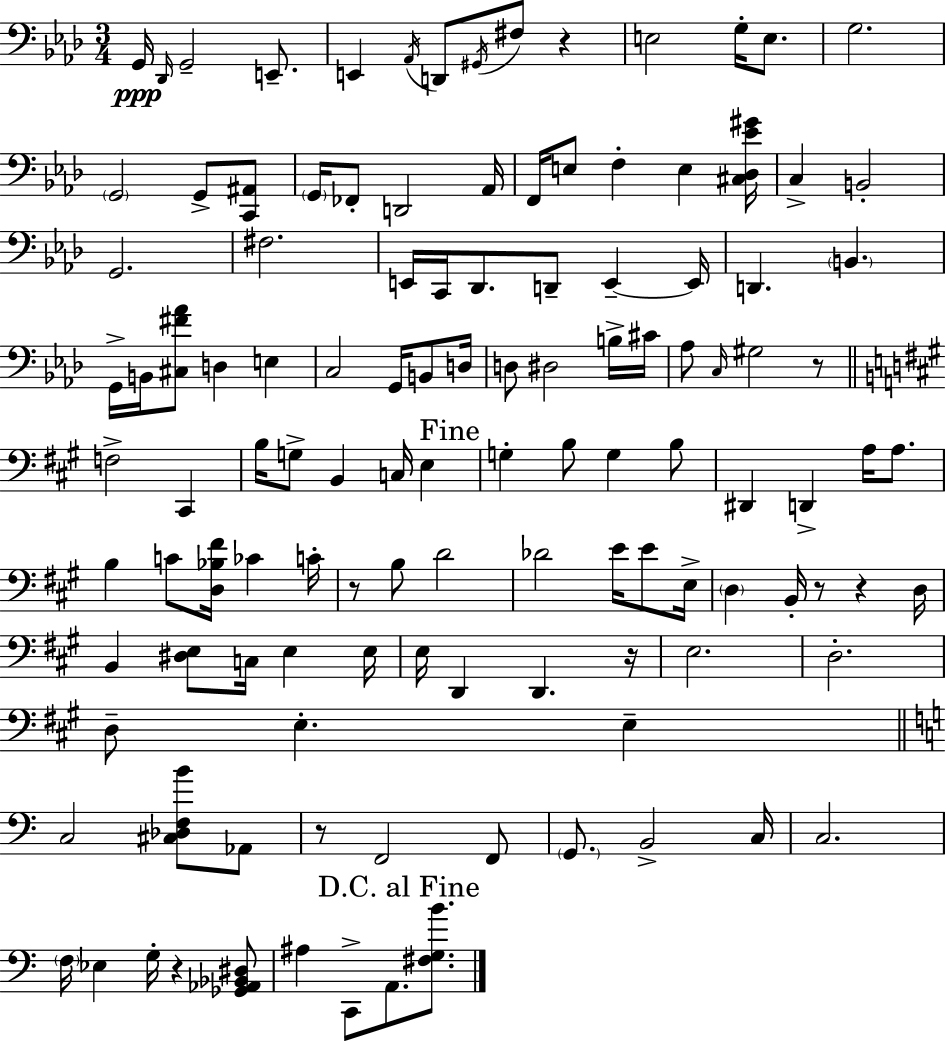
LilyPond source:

{
  \clef bass
  \numericTimeSignature
  \time 3/4
  \key aes \major
  g,16\ppp \grace { des,16 } g,2-- e,8.-- | e,4 \acciaccatura { aes,16 } d,8 \acciaccatura { gis,16 } fis8 r4 | e2 g16-. e8. | g2. | \break \parenthesize g,2 g,8-> <c, ais,>8 | \parenthesize g,16 fes,8-. d,2 aes,16 | f,16 e8 f4-. e4 <cis des ees' gis'>16 | c4-> b,2-. | \break g,2. | fis2. | e,16 c,16 des,8. d,8-- e,4--~ e,16 | d,4. \parenthesize b,4. | \break g,16-> b,16 <cis fis' aes'>8 d4 e4 | c2 g,16 b,8 d16 | d8 dis2 b16-> cis'16 | aes8 \grace { c16 } gis2 r8 | \break \bar "||" \break \key a \major f2-> cis,4 | b16 g8-> b,4 c16 e4 | \once \override Score.RehearsalMark.break-visibility = #begin-of-line-invisible \once \override Score.RehearsalMark.self-alignment-X = #RIGHT \mark "Fine" g4-. b8 g4 b8 | dis,4 d,4-> a16 a8. | \break b4 c'8 <d bes fis'>16 ces'4 c'16-. | r8 b8 d'2 | des'2 e'16 e'8 e16-> | \parenthesize d4 b,16-. r8 r4 d16 | \break b,4 <dis e>8 c16 e4 e16 | e16 d,4 d,4. r16 | e2. | d2.-. | \break d8-- e4.-. e4-- | \bar "||" \break \key a \minor c2 <cis des f b'>8 aes,8 | r8 f,2 f,8 | \parenthesize g,8. b,2-> c16 | c2. | \break \parenthesize f16 ees4 g16-. r4 <ges, aes, bes, dis>8 | ais4 c,8-> a,8. <fis g b'>8. | \once \override Score.RehearsalMark.break-visibility = #begin-of-line-invisible \once \override Score.RehearsalMark.self-alignment-X = #RIGHT \mark "D.C. al Fine" \bar "|."
}